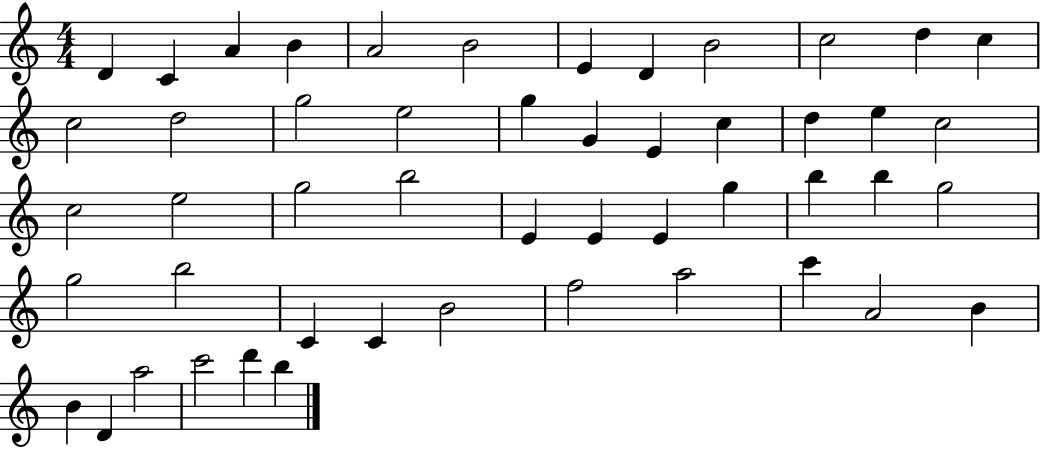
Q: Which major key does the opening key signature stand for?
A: C major